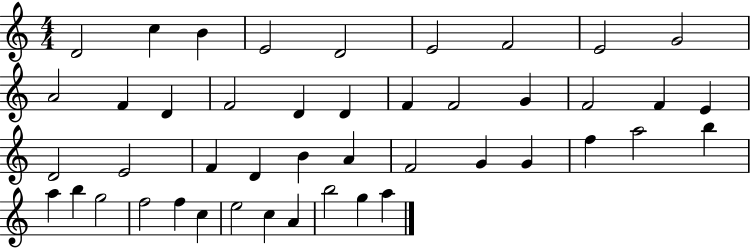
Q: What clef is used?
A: treble